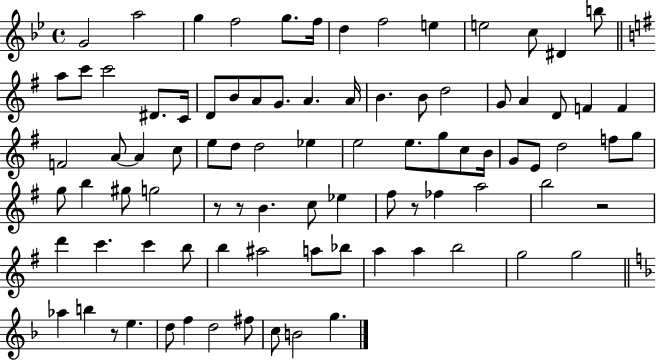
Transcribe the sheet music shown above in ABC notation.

X:1
T:
M:C
L:1/8
K:Bb
G4 a4 | g2 f4 g3/2 f/2 | d2 f4 =e2 | =e4 c ^D2 =b ||
K:Em
a c' c'4 ^D3/2 C/2 | D B A G3/2 A3 A/2 | B3 B d4 | G A2 D =F2 =F2 |
=F4 A- A2 c | e d d4 _e2 | e4 e3/2 g c B/2 | G E d4 =f g |
g b2 ^g =g4 | z z B3 c _e2 | f z _f2 a4 | b4 z4 |
d'2 c'3 c'2 b | b2 ^a4 =a _b | a2 a2 b4 | g4 g4 ||
K:Dm
_a2 =b2 z e3 | d f2 d4 ^f | c =B4 g3 |]